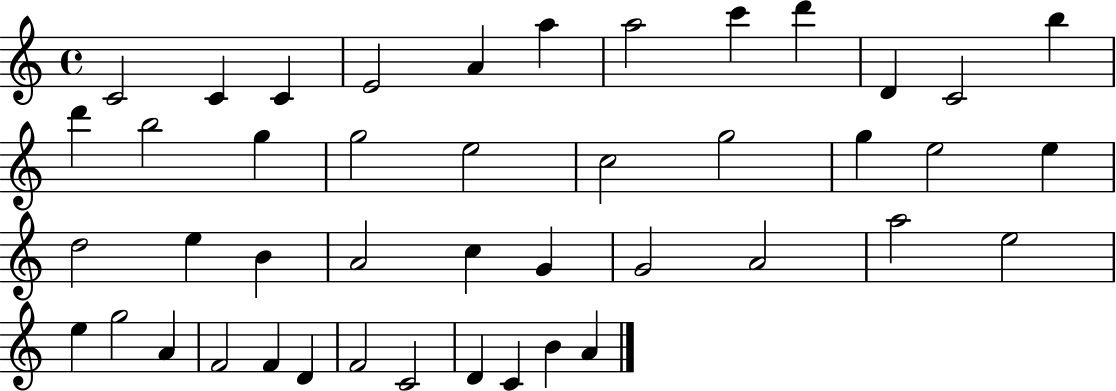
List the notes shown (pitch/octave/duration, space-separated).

C4/h C4/q C4/q E4/h A4/q A5/q A5/h C6/q D6/q D4/q C4/h B5/q D6/q B5/h G5/q G5/h E5/h C5/h G5/h G5/q E5/h E5/q D5/h E5/q B4/q A4/h C5/q G4/q G4/h A4/h A5/h E5/h E5/q G5/h A4/q F4/h F4/q D4/q F4/h C4/h D4/q C4/q B4/q A4/q